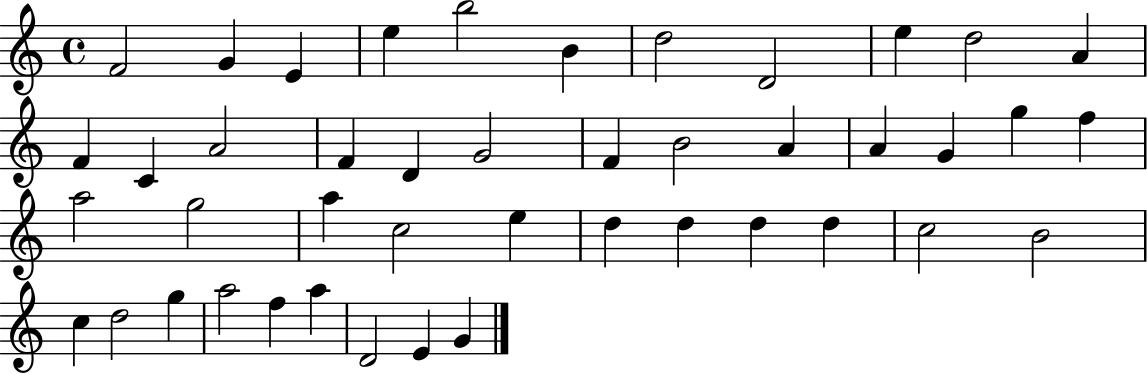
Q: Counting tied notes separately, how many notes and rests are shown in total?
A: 44